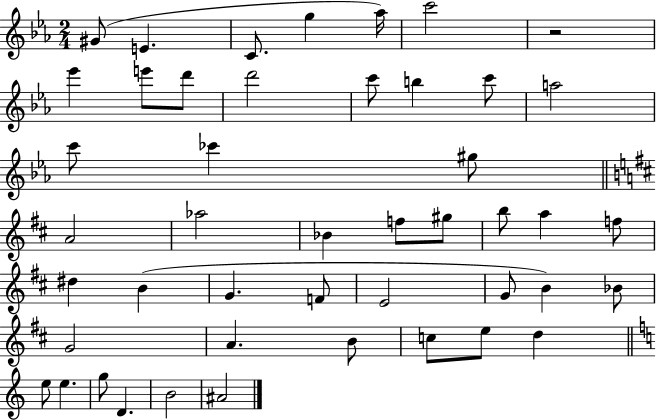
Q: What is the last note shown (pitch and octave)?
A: A#4